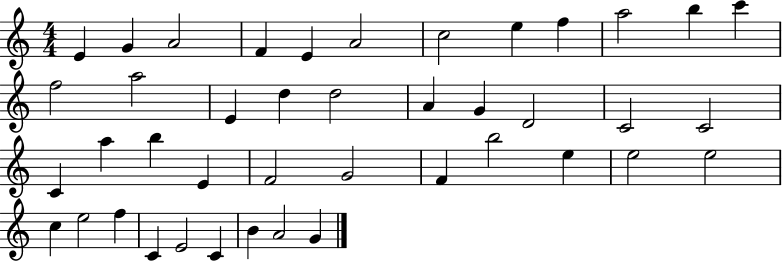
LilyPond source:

{
  \clef treble
  \numericTimeSignature
  \time 4/4
  \key c \major
  e'4 g'4 a'2 | f'4 e'4 a'2 | c''2 e''4 f''4 | a''2 b''4 c'''4 | \break f''2 a''2 | e'4 d''4 d''2 | a'4 g'4 d'2 | c'2 c'2 | \break c'4 a''4 b''4 e'4 | f'2 g'2 | f'4 b''2 e''4 | e''2 e''2 | \break c''4 e''2 f''4 | c'4 e'2 c'4 | b'4 a'2 g'4 | \bar "|."
}